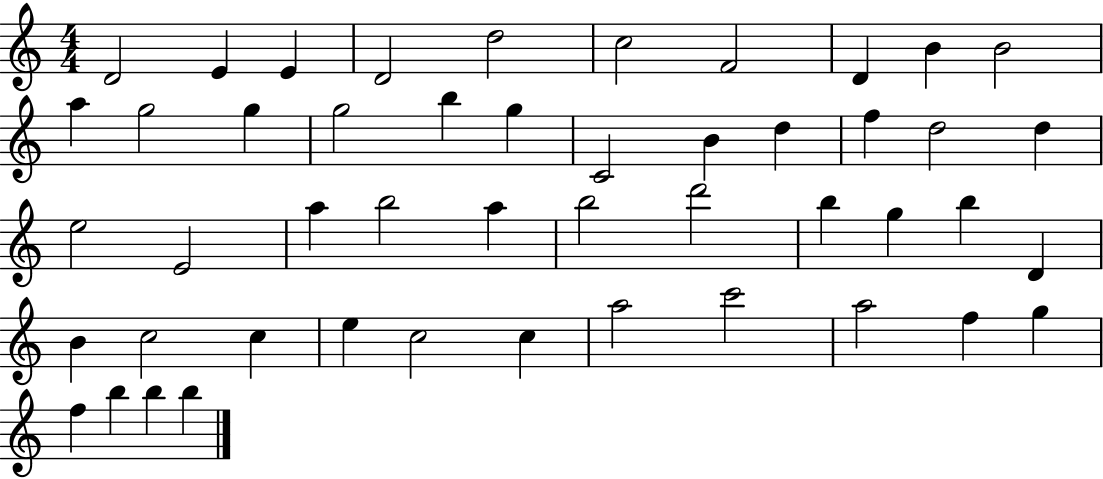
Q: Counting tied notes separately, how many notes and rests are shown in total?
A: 48